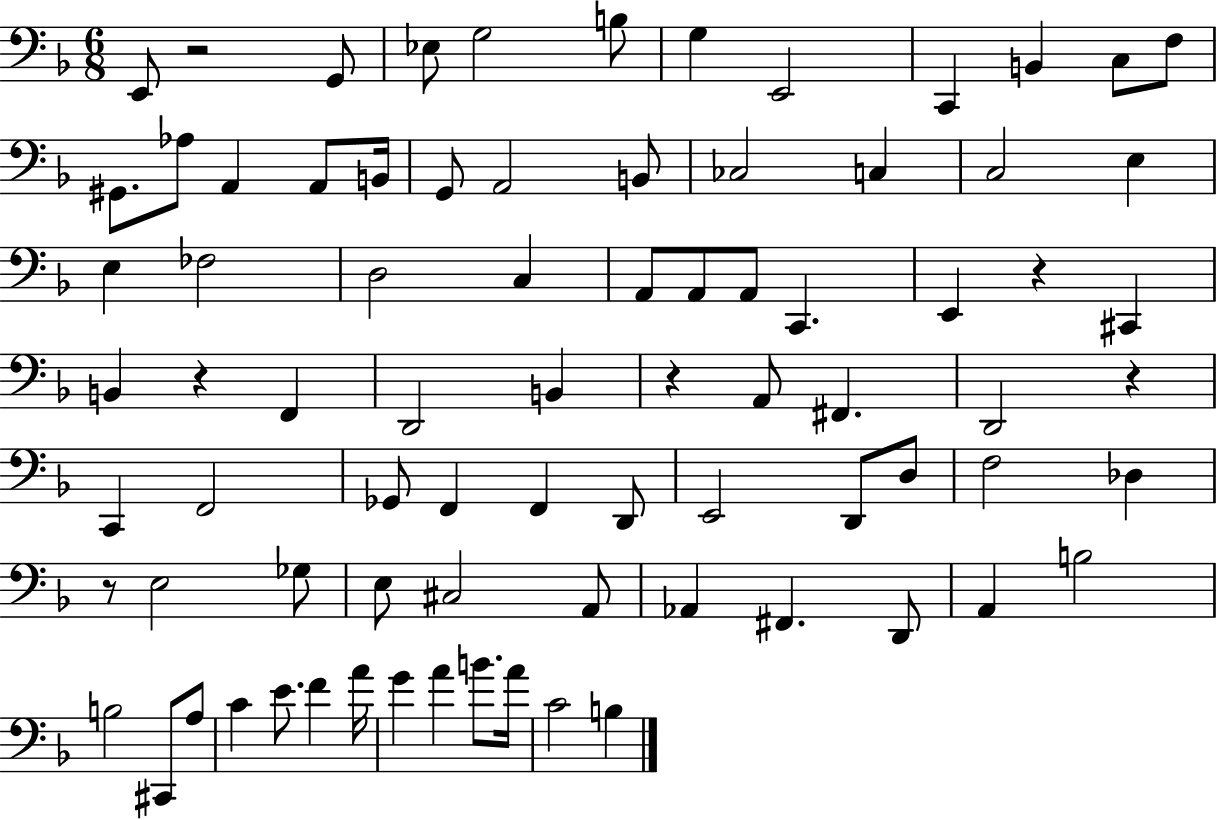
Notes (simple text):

E2/e R/h G2/e Eb3/e G3/h B3/e G3/q E2/h C2/q B2/q C3/e F3/e G#2/e. Ab3/e A2/q A2/e B2/s G2/e A2/h B2/e Cb3/h C3/q C3/h E3/q E3/q Fb3/h D3/h C3/q A2/e A2/e A2/e C2/q. E2/q R/q C#2/q B2/q R/q F2/q D2/h B2/q R/q A2/e F#2/q. D2/h R/q C2/q F2/h Gb2/e F2/q F2/q D2/e E2/h D2/e D3/e F3/h Db3/q R/e E3/h Gb3/e E3/e C#3/h A2/e Ab2/q F#2/q. D2/e A2/q B3/h B3/h C#2/e A3/e C4/q E4/e. F4/q A4/s G4/q A4/q B4/e. A4/s C4/h B3/q